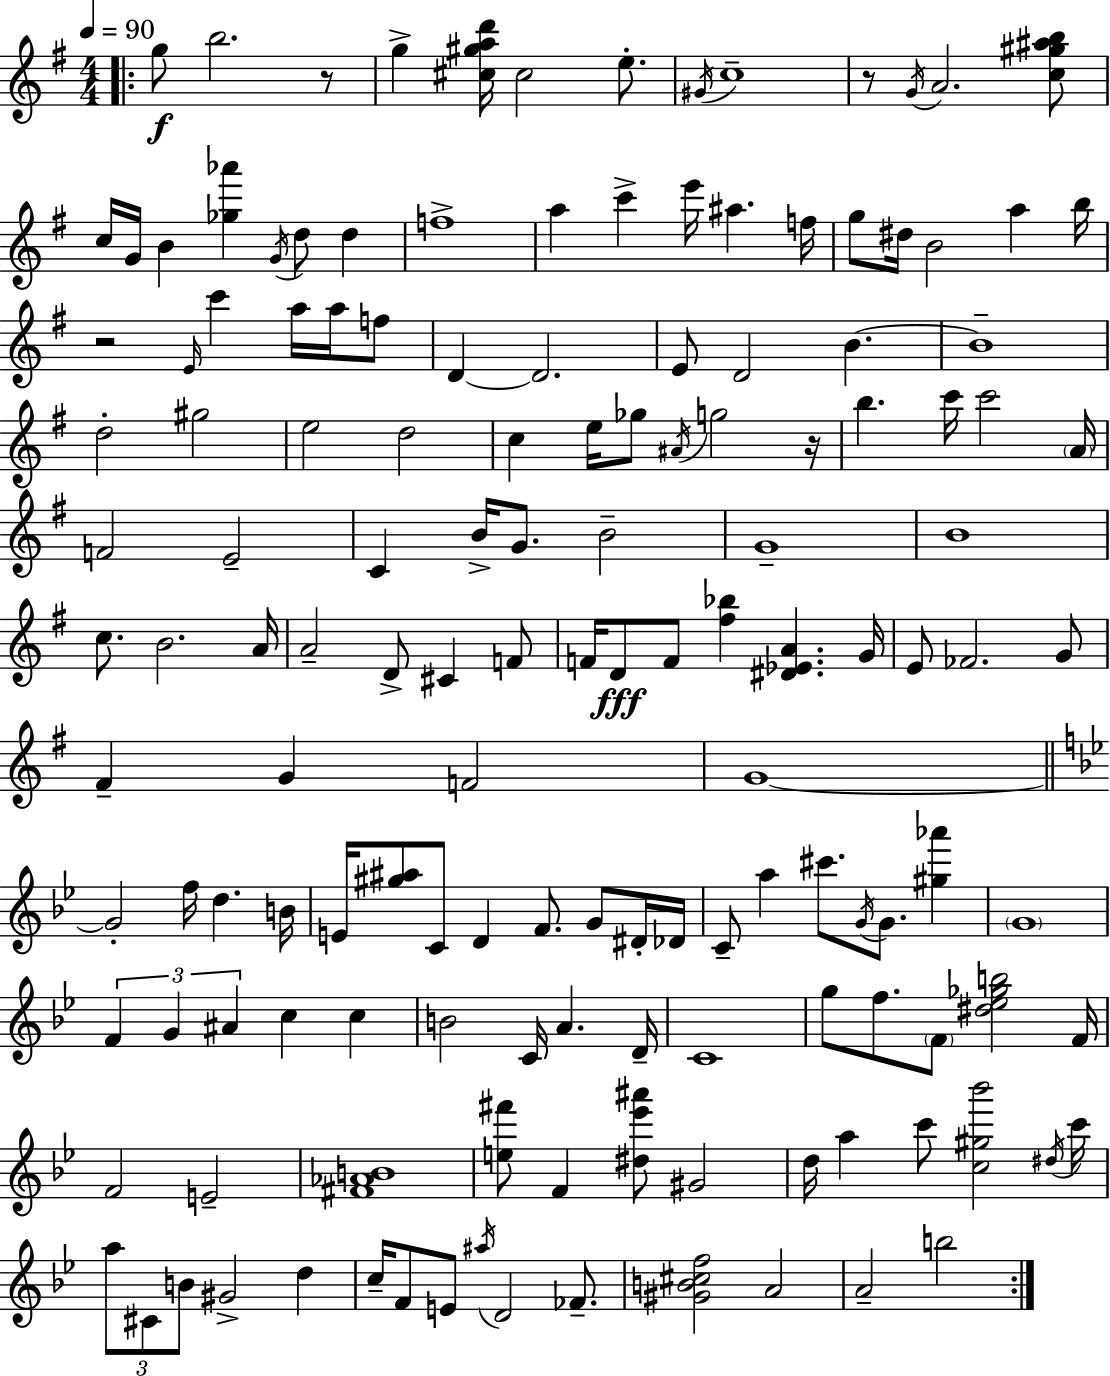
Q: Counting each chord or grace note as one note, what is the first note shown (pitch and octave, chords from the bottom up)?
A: G5